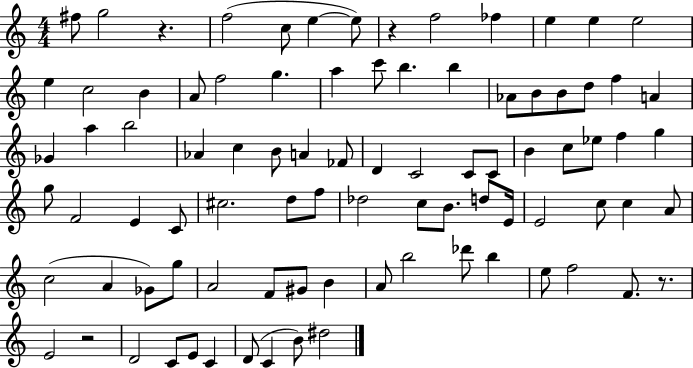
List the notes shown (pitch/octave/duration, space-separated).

F#5/e G5/h R/q. F5/h C5/e E5/q E5/e R/q F5/h Fb5/q E5/q E5/q E5/h E5/q C5/h B4/q A4/e F5/h G5/q. A5/q C6/e B5/q. B5/q Ab4/e B4/e B4/e D5/e F5/q A4/q Gb4/q A5/q B5/h Ab4/q C5/q B4/e A4/q Fb4/e D4/q C4/h C4/e C4/e B4/q C5/e Eb5/e F5/q G5/q G5/e F4/h E4/q C4/e C#5/h. D5/e F5/e Db5/h C5/e B4/e. D5/e E4/s E4/h C5/e C5/q A4/e C5/h A4/q Gb4/e G5/e A4/h F4/e G#4/e B4/q A4/e B5/h Db6/e B5/q E5/e F5/h F4/e. R/e. E4/h R/h D4/h C4/e E4/e C4/q D4/e C4/q B4/e D#5/h